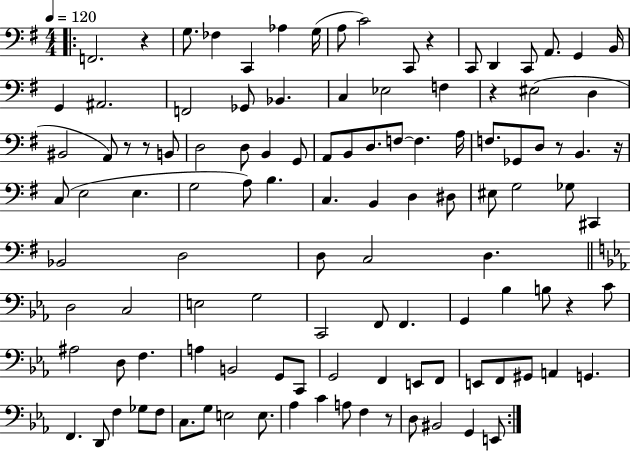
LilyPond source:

{
  \clef bass
  \numericTimeSignature
  \time 4/4
  \key g \major
  \tempo 4 = 120
  \repeat volta 2 { \bar ".|:" f,2. r4 | g8. fes4 c,4 aes4 g16( | a8 c'2) c,8 r4 | c,8 d,4 c,8 a,8. g,4 b,16 | \break g,4 ais,2. | f,2 ges,8 bes,4. | c4 ees2 f4 | r4 eis2( d4 | \break bis,2 a,8) r8 r8 b,8 | d2 d8 b,4 g,8 | a,8 b,8 d8. f8~ f4. a16 | f8. ges,8 d8 r8 b,4. r16 | \break c8( e2 e4. | g2 a8) b4. | c4. b,4 d4 dis8 | eis8 g2 ges8 cis,4 | \break bes,2 d2 | d8 c2 d4. | \bar "||" \break \key ees \major d2 c2 | e2 g2 | c,2 f,8 f,4. | g,4 bes4 b8 r4 c'8 | \break ais2 d8 f4. | a4 b,2 g,8 c,8 | g,2 f,4 e,8 f,8 | e,8 f,8 gis,8 a,4 g,4. | \break f,4. d,8 f4 ges8 f8 | c8. g8 e2 e8. | aes4 c'4 a8 f4 r8 | d8 bis,2 g,4 e,8 | \break }
}